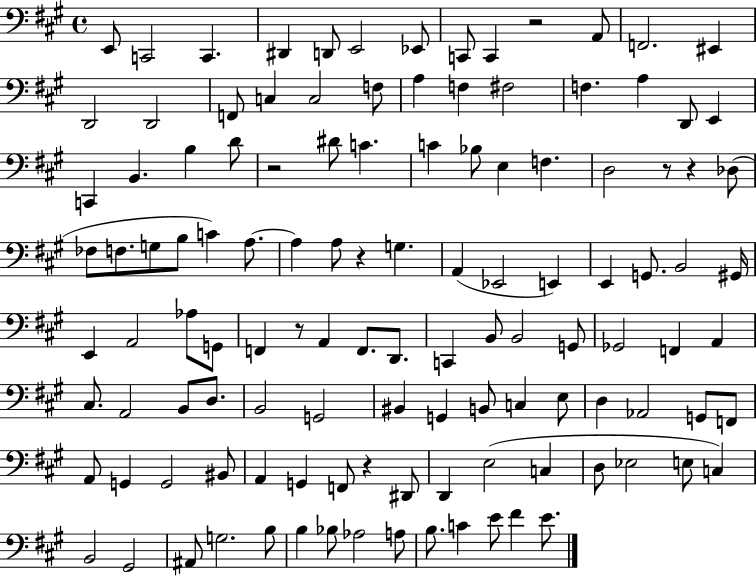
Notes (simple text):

E2/e C2/h C2/q. D#2/q D2/e E2/h Eb2/e C2/e C2/q R/h A2/e F2/h. E#2/q D2/h D2/h F2/e C3/q C3/h F3/e A3/q F3/q F#3/h F3/q. A3/q D2/e E2/q C2/q B2/q. B3/q D4/e R/h D#4/e C4/q. C4/q Bb3/e E3/q F3/q. D3/h R/e R/q Db3/e Fb3/e F3/e. G3/e B3/e C4/q A3/e. A3/q A3/e R/q G3/q. A2/q Eb2/h E2/q E2/q G2/e. B2/h G#2/s E2/q A2/h Ab3/e G2/e F2/q R/e A2/q F2/e. D2/e. C2/q B2/e B2/h G2/e Gb2/h F2/q A2/q C#3/e. A2/h B2/e D3/e. B2/h G2/h B#2/q G2/q B2/e C3/q E3/e D3/q Ab2/h G2/e F2/e A2/e G2/q G2/h B#2/e A2/q G2/q F2/e R/q D#2/e D2/q E3/h C3/q D3/e Eb3/h E3/e C3/q B2/h G#2/h A#2/e G3/h. B3/e B3/q Bb3/e Ab3/h A3/e B3/e. C4/q E4/e F#4/q E4/e.